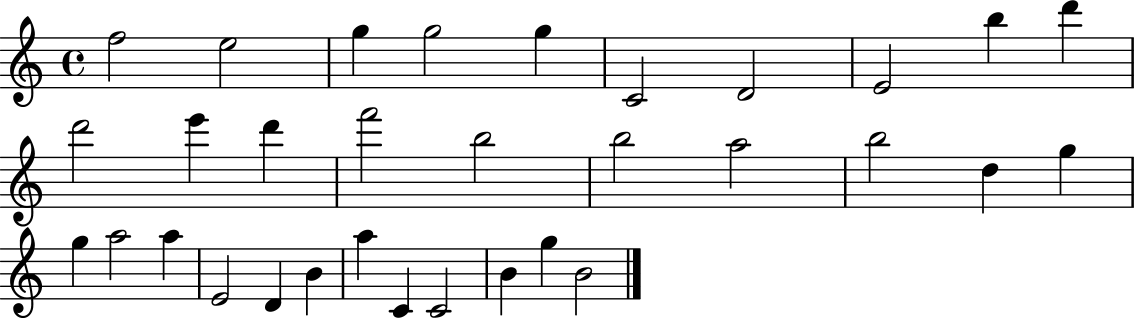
F5/h E5/h G5/q G5/h G5/q C4/h D4/h E4/h B5/q D6/q D6/h E6/q D6/q F6/h B5/h B5/h A5/h B5/h D5/q G5/q G5/q A5/h A5/q E4/h D4/q B4/q A5/q C4/q C4/h B4/q G5/q B4/h